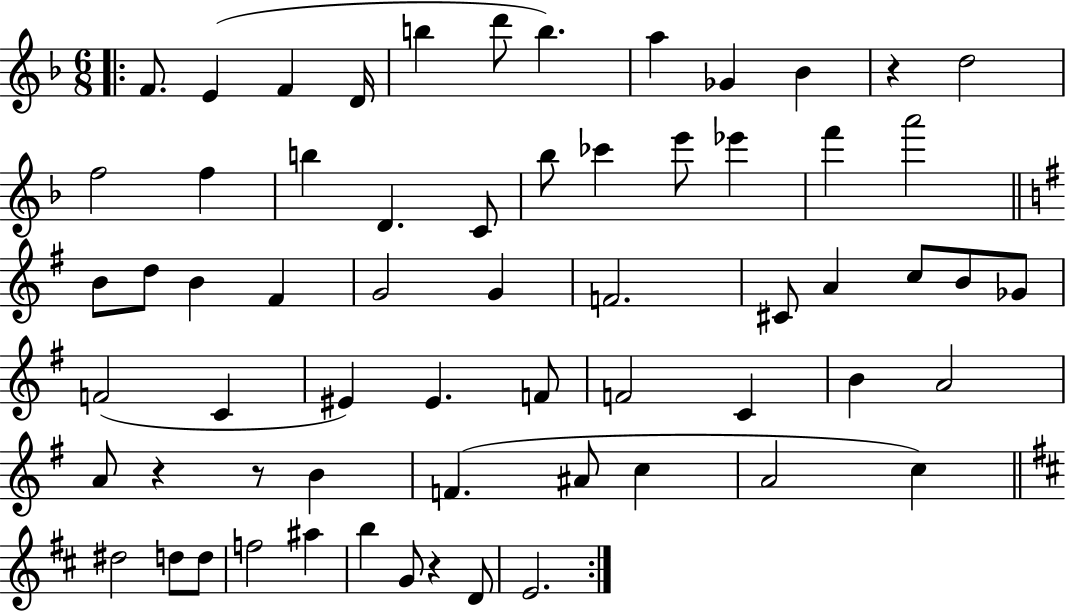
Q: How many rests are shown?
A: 4